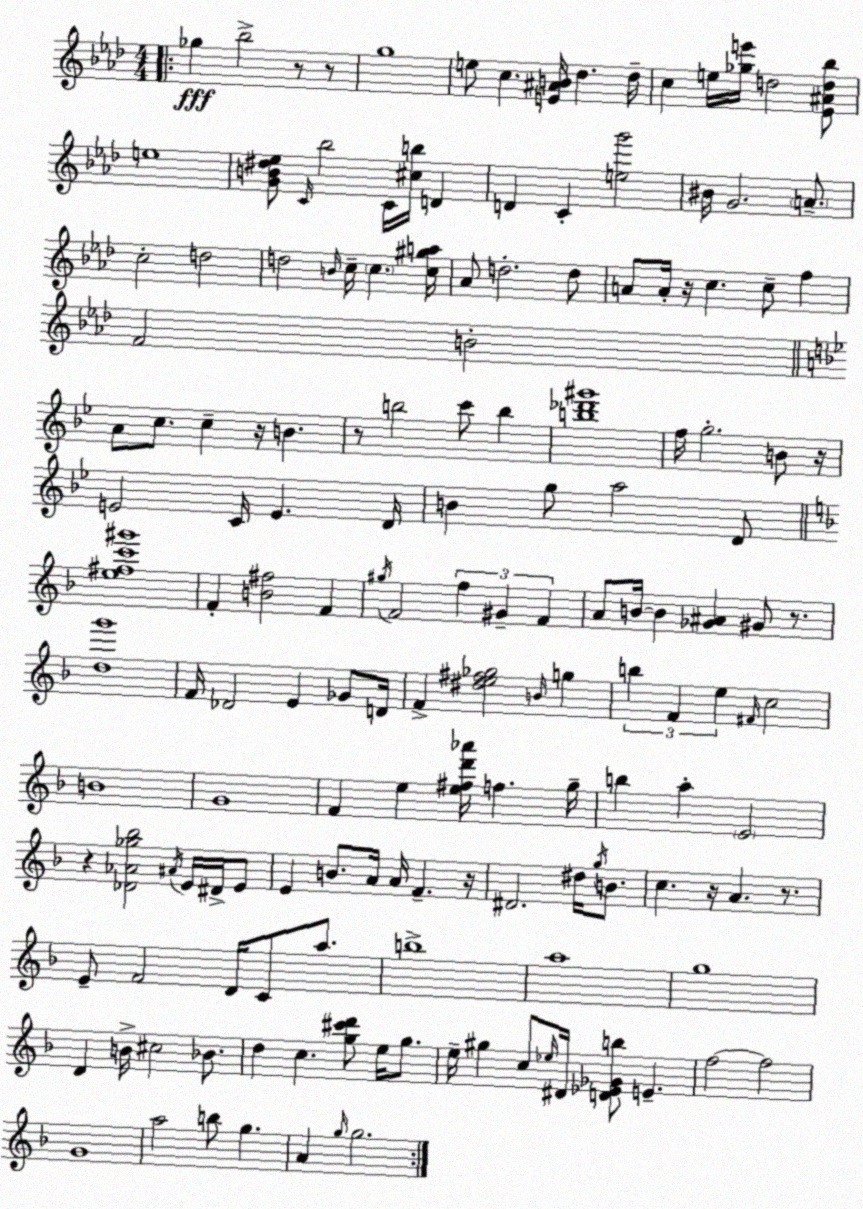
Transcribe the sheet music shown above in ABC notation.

X:1
T:
M:4/4
L:1/8
K:Fm
|: !fff!_g2 !accent!b4 z z | g8 | =e c3 [=E^A=B]/2 d3 !tenuto!d/2 | c2 =e/2 [_g=e']/2 =d4 [_E^A=db] |
=e8 | [G=B^de] {C/2} _b4 C/2 [^c=b]/2 =D2 | =D2 .C2 [=eg']4 | ^B/2 G6 !tenuto!=A3/2 |
.c4 =d4 | =d4 {=B/2} !tenuto!c/2 c3 [c^g=a]/2 | A .=d6 =d | =A .=A/2 z/2 c3 !tenuto!c f2 |
F4 .=B4 ||
K:Gm
A c3/2 !tenuto!c2 z/2 =B3 | z =b4 c' =b2 | [=b_d'^g']8 | f/2 .g6 =B z/2 |
=E4 C/2 =E3 D/2 | =B2 g a4 D ||
K:F
[e^fc'^g']8 | .F2 [=B^f]4 =F2 | {/^g/2} F4 (3f2 !tenuto!^G2 F2 | A =B/2- =B2 [_G^A]2 ^G z3/2 |
[dg']8 | F/2 _D4 E2 _G =D/2 | !accent!F2 [^de^f_g]4 {=B/2} =g2 | (3=b2 F2 e2 {^F/2} c4 |
=B8 | G8 | F2 e2 [e^fd'_a']/2 =f3 !tenuto!g/2 | =b2 .a2 E4 |
z2 [_D_A_gb]4 {/^A/2} E/2 !accent!^D/2 E | E2 =B3/2 A/2 A/2 !tenuto!F3 z/2 | ^D6 ^d/2 {/g/2} =B3/2 | c3 z/2 A3 z3/2 |
!tenuto!E F4 D/2 C a3/2 | !accent!=b8 | a8 | g8 |
D2 !accent!=B/2 ^c4 _B3/2 | d2 c3 [g^c'd'] e/2 g3/2 | !tenuto!e/2 ^g2 c {_e/2} ^D/2 [=D_E_G=b] !tenuto!=E3 | f4- f4 |
G8 | a4 =b g3 | A2 {g/2} g6 :|